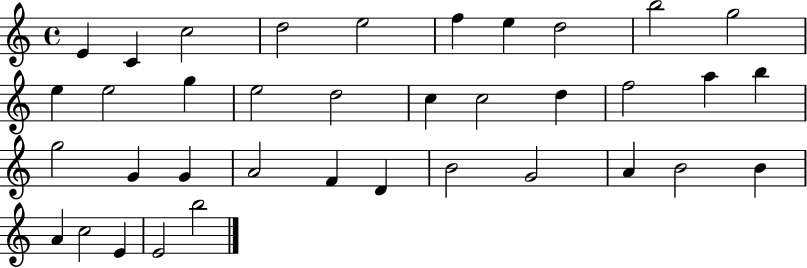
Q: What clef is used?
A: treble